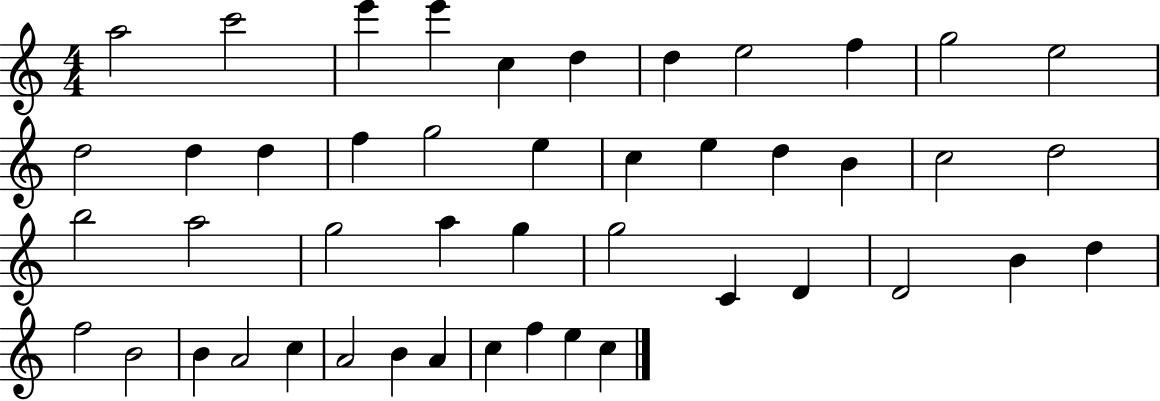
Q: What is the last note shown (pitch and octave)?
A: C5